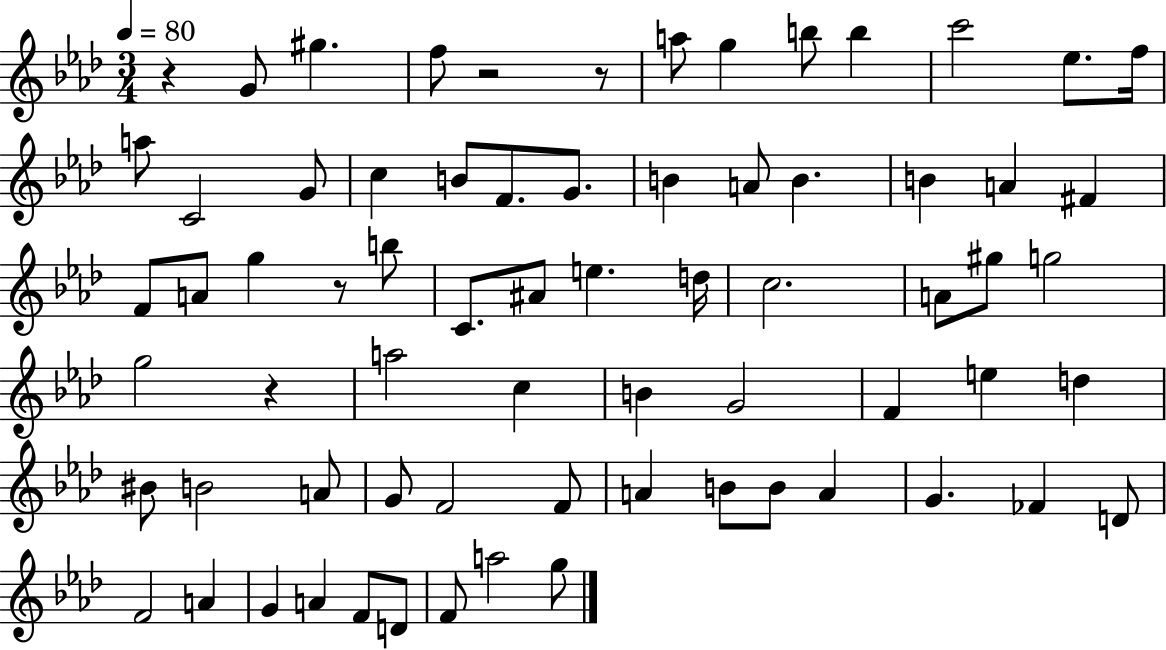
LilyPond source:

{
  \clef treble
  \numericTimeSignature
  \time 3/4
  \key aes \major
  \tempo 4 = 80
  r4 g'8 gis''4. | f''8 r2 r8 | a''8 g''4 b''8 b''4 | c'''2 ees''8. f''16 | \break a''8 c'2 g'8 | c''4 b'8 f'8. g'8. | b'4 a'8 b'4. | b'4 a'4 fis'4 | \break f'8 a'8 g''4 r8 b''8 | c'8. ais'8 e''4. d''16 | c''2. | a'8 gis''8 g''2 | \break g''2 r4 | a''2 c''4 | b'4 g'2 | f'4 e''4 d''4 | \break bis'8 b'2 a'8 | g'8 f'2 f'8 | a'4 b'8 b'8 a'4 | g'4. fes'4 d'8 | \break f'2 a'4 | g'4 a'4 f'8 d'8 | f'8 a''2 g''8 | \bar "|."
}